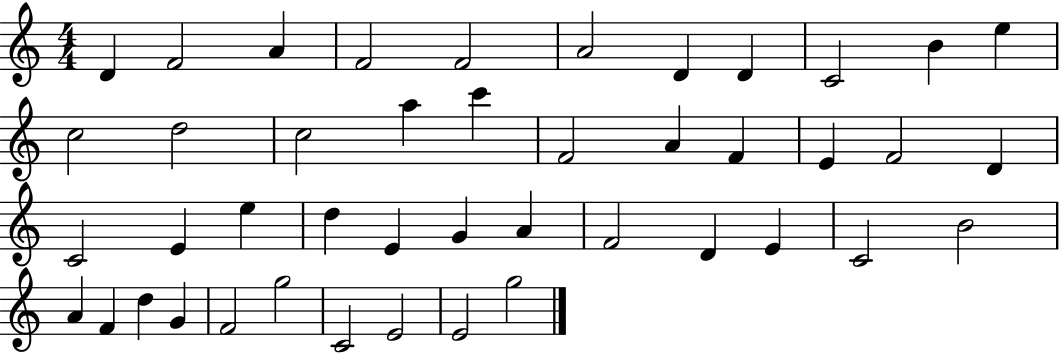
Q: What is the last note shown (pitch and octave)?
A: G5